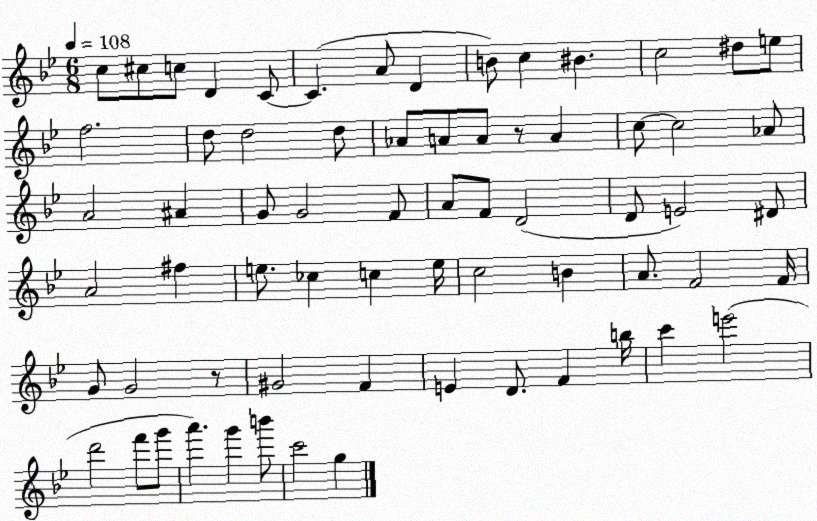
X:1
T:
M:6/8
L:1/8
Q:1/4=108
K:Bb
c ^c =c D2 =C- | (C3 A D2 | =B) c2 ^B3 | c4 ^d =e |
f6 | d d4 d | _A =A =A z =A2 | c- c4 _A |
A4 ^A2 | G G4 F | A F (D4 | D =E4) ^D |
A4 ^f2 | =e3/2 _c2 =c2 =e/2 | c4 =B2 | A3/2 F4 F/2 |
G G4 z | ^G4 F2 | =E2 D3/2 F2 =b/2 | c'2 (=e'4 |
d'4 f' g' | a'3) g'2 =b' | c'4 g2 |]